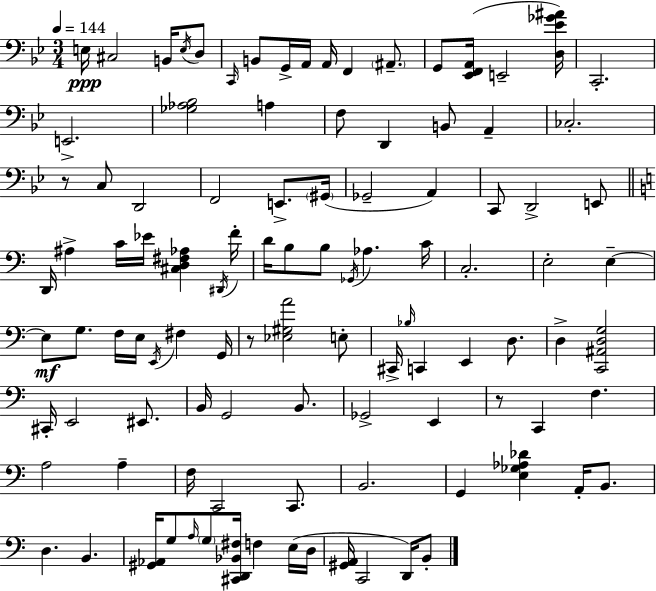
E3/s C#3/h B2/s {E3/s} D3/e {C2/s} B2/e G2/s A2/s A2/s F2/q A#2/e. G2/e [Eb2,F2,A2]/s E2/h [D3,Eb4,Gb4,A#4]/s C2/h. E2/h. [Gb3,Ab3,Bb3]/h A3/q F3/e D2/q B2/e A2/q Cb3/h. R/e C3/e D2/h F2/h E2/e. G#2/s Gb2/h A2/q C2/e D2/h E2/e D2/s A#3/q C4/s Eb4/s [C#3,D3,F#3,Ab3]/q {D#2/s} F4/s D4/s B3/e B3/e {Gb2/s} Ab3/q. C4/s C3/h. E3/h E3/q E3/e G3/e. F3/s E3/s {E2/s} F#3/q G2/s R/e [Eb3,G#3,A4]/h E3/e C#2/s {Bb3/s} C2/q E2/q D3/e. D3/q [C2,A#2,D3,G3]/h C#2/s E2/h E#2/e. B2/s G2/h B2/e. Gb2/h E2/q R/e C2/q F3/q. A3/h A3/q F3/s C2/h C2/e. B2/h. G2/q [E3,Gb3,Ab3,Db4]/q A2/s B2/e. D3/q. B2/q. [G#2,Ab2]/s G3/e {A3/s} G3/e [C#2,D2,Bb2,F#3]/s F3/q E3/s D3/s [G#2,A2]/s C2/h D2/s B2/e